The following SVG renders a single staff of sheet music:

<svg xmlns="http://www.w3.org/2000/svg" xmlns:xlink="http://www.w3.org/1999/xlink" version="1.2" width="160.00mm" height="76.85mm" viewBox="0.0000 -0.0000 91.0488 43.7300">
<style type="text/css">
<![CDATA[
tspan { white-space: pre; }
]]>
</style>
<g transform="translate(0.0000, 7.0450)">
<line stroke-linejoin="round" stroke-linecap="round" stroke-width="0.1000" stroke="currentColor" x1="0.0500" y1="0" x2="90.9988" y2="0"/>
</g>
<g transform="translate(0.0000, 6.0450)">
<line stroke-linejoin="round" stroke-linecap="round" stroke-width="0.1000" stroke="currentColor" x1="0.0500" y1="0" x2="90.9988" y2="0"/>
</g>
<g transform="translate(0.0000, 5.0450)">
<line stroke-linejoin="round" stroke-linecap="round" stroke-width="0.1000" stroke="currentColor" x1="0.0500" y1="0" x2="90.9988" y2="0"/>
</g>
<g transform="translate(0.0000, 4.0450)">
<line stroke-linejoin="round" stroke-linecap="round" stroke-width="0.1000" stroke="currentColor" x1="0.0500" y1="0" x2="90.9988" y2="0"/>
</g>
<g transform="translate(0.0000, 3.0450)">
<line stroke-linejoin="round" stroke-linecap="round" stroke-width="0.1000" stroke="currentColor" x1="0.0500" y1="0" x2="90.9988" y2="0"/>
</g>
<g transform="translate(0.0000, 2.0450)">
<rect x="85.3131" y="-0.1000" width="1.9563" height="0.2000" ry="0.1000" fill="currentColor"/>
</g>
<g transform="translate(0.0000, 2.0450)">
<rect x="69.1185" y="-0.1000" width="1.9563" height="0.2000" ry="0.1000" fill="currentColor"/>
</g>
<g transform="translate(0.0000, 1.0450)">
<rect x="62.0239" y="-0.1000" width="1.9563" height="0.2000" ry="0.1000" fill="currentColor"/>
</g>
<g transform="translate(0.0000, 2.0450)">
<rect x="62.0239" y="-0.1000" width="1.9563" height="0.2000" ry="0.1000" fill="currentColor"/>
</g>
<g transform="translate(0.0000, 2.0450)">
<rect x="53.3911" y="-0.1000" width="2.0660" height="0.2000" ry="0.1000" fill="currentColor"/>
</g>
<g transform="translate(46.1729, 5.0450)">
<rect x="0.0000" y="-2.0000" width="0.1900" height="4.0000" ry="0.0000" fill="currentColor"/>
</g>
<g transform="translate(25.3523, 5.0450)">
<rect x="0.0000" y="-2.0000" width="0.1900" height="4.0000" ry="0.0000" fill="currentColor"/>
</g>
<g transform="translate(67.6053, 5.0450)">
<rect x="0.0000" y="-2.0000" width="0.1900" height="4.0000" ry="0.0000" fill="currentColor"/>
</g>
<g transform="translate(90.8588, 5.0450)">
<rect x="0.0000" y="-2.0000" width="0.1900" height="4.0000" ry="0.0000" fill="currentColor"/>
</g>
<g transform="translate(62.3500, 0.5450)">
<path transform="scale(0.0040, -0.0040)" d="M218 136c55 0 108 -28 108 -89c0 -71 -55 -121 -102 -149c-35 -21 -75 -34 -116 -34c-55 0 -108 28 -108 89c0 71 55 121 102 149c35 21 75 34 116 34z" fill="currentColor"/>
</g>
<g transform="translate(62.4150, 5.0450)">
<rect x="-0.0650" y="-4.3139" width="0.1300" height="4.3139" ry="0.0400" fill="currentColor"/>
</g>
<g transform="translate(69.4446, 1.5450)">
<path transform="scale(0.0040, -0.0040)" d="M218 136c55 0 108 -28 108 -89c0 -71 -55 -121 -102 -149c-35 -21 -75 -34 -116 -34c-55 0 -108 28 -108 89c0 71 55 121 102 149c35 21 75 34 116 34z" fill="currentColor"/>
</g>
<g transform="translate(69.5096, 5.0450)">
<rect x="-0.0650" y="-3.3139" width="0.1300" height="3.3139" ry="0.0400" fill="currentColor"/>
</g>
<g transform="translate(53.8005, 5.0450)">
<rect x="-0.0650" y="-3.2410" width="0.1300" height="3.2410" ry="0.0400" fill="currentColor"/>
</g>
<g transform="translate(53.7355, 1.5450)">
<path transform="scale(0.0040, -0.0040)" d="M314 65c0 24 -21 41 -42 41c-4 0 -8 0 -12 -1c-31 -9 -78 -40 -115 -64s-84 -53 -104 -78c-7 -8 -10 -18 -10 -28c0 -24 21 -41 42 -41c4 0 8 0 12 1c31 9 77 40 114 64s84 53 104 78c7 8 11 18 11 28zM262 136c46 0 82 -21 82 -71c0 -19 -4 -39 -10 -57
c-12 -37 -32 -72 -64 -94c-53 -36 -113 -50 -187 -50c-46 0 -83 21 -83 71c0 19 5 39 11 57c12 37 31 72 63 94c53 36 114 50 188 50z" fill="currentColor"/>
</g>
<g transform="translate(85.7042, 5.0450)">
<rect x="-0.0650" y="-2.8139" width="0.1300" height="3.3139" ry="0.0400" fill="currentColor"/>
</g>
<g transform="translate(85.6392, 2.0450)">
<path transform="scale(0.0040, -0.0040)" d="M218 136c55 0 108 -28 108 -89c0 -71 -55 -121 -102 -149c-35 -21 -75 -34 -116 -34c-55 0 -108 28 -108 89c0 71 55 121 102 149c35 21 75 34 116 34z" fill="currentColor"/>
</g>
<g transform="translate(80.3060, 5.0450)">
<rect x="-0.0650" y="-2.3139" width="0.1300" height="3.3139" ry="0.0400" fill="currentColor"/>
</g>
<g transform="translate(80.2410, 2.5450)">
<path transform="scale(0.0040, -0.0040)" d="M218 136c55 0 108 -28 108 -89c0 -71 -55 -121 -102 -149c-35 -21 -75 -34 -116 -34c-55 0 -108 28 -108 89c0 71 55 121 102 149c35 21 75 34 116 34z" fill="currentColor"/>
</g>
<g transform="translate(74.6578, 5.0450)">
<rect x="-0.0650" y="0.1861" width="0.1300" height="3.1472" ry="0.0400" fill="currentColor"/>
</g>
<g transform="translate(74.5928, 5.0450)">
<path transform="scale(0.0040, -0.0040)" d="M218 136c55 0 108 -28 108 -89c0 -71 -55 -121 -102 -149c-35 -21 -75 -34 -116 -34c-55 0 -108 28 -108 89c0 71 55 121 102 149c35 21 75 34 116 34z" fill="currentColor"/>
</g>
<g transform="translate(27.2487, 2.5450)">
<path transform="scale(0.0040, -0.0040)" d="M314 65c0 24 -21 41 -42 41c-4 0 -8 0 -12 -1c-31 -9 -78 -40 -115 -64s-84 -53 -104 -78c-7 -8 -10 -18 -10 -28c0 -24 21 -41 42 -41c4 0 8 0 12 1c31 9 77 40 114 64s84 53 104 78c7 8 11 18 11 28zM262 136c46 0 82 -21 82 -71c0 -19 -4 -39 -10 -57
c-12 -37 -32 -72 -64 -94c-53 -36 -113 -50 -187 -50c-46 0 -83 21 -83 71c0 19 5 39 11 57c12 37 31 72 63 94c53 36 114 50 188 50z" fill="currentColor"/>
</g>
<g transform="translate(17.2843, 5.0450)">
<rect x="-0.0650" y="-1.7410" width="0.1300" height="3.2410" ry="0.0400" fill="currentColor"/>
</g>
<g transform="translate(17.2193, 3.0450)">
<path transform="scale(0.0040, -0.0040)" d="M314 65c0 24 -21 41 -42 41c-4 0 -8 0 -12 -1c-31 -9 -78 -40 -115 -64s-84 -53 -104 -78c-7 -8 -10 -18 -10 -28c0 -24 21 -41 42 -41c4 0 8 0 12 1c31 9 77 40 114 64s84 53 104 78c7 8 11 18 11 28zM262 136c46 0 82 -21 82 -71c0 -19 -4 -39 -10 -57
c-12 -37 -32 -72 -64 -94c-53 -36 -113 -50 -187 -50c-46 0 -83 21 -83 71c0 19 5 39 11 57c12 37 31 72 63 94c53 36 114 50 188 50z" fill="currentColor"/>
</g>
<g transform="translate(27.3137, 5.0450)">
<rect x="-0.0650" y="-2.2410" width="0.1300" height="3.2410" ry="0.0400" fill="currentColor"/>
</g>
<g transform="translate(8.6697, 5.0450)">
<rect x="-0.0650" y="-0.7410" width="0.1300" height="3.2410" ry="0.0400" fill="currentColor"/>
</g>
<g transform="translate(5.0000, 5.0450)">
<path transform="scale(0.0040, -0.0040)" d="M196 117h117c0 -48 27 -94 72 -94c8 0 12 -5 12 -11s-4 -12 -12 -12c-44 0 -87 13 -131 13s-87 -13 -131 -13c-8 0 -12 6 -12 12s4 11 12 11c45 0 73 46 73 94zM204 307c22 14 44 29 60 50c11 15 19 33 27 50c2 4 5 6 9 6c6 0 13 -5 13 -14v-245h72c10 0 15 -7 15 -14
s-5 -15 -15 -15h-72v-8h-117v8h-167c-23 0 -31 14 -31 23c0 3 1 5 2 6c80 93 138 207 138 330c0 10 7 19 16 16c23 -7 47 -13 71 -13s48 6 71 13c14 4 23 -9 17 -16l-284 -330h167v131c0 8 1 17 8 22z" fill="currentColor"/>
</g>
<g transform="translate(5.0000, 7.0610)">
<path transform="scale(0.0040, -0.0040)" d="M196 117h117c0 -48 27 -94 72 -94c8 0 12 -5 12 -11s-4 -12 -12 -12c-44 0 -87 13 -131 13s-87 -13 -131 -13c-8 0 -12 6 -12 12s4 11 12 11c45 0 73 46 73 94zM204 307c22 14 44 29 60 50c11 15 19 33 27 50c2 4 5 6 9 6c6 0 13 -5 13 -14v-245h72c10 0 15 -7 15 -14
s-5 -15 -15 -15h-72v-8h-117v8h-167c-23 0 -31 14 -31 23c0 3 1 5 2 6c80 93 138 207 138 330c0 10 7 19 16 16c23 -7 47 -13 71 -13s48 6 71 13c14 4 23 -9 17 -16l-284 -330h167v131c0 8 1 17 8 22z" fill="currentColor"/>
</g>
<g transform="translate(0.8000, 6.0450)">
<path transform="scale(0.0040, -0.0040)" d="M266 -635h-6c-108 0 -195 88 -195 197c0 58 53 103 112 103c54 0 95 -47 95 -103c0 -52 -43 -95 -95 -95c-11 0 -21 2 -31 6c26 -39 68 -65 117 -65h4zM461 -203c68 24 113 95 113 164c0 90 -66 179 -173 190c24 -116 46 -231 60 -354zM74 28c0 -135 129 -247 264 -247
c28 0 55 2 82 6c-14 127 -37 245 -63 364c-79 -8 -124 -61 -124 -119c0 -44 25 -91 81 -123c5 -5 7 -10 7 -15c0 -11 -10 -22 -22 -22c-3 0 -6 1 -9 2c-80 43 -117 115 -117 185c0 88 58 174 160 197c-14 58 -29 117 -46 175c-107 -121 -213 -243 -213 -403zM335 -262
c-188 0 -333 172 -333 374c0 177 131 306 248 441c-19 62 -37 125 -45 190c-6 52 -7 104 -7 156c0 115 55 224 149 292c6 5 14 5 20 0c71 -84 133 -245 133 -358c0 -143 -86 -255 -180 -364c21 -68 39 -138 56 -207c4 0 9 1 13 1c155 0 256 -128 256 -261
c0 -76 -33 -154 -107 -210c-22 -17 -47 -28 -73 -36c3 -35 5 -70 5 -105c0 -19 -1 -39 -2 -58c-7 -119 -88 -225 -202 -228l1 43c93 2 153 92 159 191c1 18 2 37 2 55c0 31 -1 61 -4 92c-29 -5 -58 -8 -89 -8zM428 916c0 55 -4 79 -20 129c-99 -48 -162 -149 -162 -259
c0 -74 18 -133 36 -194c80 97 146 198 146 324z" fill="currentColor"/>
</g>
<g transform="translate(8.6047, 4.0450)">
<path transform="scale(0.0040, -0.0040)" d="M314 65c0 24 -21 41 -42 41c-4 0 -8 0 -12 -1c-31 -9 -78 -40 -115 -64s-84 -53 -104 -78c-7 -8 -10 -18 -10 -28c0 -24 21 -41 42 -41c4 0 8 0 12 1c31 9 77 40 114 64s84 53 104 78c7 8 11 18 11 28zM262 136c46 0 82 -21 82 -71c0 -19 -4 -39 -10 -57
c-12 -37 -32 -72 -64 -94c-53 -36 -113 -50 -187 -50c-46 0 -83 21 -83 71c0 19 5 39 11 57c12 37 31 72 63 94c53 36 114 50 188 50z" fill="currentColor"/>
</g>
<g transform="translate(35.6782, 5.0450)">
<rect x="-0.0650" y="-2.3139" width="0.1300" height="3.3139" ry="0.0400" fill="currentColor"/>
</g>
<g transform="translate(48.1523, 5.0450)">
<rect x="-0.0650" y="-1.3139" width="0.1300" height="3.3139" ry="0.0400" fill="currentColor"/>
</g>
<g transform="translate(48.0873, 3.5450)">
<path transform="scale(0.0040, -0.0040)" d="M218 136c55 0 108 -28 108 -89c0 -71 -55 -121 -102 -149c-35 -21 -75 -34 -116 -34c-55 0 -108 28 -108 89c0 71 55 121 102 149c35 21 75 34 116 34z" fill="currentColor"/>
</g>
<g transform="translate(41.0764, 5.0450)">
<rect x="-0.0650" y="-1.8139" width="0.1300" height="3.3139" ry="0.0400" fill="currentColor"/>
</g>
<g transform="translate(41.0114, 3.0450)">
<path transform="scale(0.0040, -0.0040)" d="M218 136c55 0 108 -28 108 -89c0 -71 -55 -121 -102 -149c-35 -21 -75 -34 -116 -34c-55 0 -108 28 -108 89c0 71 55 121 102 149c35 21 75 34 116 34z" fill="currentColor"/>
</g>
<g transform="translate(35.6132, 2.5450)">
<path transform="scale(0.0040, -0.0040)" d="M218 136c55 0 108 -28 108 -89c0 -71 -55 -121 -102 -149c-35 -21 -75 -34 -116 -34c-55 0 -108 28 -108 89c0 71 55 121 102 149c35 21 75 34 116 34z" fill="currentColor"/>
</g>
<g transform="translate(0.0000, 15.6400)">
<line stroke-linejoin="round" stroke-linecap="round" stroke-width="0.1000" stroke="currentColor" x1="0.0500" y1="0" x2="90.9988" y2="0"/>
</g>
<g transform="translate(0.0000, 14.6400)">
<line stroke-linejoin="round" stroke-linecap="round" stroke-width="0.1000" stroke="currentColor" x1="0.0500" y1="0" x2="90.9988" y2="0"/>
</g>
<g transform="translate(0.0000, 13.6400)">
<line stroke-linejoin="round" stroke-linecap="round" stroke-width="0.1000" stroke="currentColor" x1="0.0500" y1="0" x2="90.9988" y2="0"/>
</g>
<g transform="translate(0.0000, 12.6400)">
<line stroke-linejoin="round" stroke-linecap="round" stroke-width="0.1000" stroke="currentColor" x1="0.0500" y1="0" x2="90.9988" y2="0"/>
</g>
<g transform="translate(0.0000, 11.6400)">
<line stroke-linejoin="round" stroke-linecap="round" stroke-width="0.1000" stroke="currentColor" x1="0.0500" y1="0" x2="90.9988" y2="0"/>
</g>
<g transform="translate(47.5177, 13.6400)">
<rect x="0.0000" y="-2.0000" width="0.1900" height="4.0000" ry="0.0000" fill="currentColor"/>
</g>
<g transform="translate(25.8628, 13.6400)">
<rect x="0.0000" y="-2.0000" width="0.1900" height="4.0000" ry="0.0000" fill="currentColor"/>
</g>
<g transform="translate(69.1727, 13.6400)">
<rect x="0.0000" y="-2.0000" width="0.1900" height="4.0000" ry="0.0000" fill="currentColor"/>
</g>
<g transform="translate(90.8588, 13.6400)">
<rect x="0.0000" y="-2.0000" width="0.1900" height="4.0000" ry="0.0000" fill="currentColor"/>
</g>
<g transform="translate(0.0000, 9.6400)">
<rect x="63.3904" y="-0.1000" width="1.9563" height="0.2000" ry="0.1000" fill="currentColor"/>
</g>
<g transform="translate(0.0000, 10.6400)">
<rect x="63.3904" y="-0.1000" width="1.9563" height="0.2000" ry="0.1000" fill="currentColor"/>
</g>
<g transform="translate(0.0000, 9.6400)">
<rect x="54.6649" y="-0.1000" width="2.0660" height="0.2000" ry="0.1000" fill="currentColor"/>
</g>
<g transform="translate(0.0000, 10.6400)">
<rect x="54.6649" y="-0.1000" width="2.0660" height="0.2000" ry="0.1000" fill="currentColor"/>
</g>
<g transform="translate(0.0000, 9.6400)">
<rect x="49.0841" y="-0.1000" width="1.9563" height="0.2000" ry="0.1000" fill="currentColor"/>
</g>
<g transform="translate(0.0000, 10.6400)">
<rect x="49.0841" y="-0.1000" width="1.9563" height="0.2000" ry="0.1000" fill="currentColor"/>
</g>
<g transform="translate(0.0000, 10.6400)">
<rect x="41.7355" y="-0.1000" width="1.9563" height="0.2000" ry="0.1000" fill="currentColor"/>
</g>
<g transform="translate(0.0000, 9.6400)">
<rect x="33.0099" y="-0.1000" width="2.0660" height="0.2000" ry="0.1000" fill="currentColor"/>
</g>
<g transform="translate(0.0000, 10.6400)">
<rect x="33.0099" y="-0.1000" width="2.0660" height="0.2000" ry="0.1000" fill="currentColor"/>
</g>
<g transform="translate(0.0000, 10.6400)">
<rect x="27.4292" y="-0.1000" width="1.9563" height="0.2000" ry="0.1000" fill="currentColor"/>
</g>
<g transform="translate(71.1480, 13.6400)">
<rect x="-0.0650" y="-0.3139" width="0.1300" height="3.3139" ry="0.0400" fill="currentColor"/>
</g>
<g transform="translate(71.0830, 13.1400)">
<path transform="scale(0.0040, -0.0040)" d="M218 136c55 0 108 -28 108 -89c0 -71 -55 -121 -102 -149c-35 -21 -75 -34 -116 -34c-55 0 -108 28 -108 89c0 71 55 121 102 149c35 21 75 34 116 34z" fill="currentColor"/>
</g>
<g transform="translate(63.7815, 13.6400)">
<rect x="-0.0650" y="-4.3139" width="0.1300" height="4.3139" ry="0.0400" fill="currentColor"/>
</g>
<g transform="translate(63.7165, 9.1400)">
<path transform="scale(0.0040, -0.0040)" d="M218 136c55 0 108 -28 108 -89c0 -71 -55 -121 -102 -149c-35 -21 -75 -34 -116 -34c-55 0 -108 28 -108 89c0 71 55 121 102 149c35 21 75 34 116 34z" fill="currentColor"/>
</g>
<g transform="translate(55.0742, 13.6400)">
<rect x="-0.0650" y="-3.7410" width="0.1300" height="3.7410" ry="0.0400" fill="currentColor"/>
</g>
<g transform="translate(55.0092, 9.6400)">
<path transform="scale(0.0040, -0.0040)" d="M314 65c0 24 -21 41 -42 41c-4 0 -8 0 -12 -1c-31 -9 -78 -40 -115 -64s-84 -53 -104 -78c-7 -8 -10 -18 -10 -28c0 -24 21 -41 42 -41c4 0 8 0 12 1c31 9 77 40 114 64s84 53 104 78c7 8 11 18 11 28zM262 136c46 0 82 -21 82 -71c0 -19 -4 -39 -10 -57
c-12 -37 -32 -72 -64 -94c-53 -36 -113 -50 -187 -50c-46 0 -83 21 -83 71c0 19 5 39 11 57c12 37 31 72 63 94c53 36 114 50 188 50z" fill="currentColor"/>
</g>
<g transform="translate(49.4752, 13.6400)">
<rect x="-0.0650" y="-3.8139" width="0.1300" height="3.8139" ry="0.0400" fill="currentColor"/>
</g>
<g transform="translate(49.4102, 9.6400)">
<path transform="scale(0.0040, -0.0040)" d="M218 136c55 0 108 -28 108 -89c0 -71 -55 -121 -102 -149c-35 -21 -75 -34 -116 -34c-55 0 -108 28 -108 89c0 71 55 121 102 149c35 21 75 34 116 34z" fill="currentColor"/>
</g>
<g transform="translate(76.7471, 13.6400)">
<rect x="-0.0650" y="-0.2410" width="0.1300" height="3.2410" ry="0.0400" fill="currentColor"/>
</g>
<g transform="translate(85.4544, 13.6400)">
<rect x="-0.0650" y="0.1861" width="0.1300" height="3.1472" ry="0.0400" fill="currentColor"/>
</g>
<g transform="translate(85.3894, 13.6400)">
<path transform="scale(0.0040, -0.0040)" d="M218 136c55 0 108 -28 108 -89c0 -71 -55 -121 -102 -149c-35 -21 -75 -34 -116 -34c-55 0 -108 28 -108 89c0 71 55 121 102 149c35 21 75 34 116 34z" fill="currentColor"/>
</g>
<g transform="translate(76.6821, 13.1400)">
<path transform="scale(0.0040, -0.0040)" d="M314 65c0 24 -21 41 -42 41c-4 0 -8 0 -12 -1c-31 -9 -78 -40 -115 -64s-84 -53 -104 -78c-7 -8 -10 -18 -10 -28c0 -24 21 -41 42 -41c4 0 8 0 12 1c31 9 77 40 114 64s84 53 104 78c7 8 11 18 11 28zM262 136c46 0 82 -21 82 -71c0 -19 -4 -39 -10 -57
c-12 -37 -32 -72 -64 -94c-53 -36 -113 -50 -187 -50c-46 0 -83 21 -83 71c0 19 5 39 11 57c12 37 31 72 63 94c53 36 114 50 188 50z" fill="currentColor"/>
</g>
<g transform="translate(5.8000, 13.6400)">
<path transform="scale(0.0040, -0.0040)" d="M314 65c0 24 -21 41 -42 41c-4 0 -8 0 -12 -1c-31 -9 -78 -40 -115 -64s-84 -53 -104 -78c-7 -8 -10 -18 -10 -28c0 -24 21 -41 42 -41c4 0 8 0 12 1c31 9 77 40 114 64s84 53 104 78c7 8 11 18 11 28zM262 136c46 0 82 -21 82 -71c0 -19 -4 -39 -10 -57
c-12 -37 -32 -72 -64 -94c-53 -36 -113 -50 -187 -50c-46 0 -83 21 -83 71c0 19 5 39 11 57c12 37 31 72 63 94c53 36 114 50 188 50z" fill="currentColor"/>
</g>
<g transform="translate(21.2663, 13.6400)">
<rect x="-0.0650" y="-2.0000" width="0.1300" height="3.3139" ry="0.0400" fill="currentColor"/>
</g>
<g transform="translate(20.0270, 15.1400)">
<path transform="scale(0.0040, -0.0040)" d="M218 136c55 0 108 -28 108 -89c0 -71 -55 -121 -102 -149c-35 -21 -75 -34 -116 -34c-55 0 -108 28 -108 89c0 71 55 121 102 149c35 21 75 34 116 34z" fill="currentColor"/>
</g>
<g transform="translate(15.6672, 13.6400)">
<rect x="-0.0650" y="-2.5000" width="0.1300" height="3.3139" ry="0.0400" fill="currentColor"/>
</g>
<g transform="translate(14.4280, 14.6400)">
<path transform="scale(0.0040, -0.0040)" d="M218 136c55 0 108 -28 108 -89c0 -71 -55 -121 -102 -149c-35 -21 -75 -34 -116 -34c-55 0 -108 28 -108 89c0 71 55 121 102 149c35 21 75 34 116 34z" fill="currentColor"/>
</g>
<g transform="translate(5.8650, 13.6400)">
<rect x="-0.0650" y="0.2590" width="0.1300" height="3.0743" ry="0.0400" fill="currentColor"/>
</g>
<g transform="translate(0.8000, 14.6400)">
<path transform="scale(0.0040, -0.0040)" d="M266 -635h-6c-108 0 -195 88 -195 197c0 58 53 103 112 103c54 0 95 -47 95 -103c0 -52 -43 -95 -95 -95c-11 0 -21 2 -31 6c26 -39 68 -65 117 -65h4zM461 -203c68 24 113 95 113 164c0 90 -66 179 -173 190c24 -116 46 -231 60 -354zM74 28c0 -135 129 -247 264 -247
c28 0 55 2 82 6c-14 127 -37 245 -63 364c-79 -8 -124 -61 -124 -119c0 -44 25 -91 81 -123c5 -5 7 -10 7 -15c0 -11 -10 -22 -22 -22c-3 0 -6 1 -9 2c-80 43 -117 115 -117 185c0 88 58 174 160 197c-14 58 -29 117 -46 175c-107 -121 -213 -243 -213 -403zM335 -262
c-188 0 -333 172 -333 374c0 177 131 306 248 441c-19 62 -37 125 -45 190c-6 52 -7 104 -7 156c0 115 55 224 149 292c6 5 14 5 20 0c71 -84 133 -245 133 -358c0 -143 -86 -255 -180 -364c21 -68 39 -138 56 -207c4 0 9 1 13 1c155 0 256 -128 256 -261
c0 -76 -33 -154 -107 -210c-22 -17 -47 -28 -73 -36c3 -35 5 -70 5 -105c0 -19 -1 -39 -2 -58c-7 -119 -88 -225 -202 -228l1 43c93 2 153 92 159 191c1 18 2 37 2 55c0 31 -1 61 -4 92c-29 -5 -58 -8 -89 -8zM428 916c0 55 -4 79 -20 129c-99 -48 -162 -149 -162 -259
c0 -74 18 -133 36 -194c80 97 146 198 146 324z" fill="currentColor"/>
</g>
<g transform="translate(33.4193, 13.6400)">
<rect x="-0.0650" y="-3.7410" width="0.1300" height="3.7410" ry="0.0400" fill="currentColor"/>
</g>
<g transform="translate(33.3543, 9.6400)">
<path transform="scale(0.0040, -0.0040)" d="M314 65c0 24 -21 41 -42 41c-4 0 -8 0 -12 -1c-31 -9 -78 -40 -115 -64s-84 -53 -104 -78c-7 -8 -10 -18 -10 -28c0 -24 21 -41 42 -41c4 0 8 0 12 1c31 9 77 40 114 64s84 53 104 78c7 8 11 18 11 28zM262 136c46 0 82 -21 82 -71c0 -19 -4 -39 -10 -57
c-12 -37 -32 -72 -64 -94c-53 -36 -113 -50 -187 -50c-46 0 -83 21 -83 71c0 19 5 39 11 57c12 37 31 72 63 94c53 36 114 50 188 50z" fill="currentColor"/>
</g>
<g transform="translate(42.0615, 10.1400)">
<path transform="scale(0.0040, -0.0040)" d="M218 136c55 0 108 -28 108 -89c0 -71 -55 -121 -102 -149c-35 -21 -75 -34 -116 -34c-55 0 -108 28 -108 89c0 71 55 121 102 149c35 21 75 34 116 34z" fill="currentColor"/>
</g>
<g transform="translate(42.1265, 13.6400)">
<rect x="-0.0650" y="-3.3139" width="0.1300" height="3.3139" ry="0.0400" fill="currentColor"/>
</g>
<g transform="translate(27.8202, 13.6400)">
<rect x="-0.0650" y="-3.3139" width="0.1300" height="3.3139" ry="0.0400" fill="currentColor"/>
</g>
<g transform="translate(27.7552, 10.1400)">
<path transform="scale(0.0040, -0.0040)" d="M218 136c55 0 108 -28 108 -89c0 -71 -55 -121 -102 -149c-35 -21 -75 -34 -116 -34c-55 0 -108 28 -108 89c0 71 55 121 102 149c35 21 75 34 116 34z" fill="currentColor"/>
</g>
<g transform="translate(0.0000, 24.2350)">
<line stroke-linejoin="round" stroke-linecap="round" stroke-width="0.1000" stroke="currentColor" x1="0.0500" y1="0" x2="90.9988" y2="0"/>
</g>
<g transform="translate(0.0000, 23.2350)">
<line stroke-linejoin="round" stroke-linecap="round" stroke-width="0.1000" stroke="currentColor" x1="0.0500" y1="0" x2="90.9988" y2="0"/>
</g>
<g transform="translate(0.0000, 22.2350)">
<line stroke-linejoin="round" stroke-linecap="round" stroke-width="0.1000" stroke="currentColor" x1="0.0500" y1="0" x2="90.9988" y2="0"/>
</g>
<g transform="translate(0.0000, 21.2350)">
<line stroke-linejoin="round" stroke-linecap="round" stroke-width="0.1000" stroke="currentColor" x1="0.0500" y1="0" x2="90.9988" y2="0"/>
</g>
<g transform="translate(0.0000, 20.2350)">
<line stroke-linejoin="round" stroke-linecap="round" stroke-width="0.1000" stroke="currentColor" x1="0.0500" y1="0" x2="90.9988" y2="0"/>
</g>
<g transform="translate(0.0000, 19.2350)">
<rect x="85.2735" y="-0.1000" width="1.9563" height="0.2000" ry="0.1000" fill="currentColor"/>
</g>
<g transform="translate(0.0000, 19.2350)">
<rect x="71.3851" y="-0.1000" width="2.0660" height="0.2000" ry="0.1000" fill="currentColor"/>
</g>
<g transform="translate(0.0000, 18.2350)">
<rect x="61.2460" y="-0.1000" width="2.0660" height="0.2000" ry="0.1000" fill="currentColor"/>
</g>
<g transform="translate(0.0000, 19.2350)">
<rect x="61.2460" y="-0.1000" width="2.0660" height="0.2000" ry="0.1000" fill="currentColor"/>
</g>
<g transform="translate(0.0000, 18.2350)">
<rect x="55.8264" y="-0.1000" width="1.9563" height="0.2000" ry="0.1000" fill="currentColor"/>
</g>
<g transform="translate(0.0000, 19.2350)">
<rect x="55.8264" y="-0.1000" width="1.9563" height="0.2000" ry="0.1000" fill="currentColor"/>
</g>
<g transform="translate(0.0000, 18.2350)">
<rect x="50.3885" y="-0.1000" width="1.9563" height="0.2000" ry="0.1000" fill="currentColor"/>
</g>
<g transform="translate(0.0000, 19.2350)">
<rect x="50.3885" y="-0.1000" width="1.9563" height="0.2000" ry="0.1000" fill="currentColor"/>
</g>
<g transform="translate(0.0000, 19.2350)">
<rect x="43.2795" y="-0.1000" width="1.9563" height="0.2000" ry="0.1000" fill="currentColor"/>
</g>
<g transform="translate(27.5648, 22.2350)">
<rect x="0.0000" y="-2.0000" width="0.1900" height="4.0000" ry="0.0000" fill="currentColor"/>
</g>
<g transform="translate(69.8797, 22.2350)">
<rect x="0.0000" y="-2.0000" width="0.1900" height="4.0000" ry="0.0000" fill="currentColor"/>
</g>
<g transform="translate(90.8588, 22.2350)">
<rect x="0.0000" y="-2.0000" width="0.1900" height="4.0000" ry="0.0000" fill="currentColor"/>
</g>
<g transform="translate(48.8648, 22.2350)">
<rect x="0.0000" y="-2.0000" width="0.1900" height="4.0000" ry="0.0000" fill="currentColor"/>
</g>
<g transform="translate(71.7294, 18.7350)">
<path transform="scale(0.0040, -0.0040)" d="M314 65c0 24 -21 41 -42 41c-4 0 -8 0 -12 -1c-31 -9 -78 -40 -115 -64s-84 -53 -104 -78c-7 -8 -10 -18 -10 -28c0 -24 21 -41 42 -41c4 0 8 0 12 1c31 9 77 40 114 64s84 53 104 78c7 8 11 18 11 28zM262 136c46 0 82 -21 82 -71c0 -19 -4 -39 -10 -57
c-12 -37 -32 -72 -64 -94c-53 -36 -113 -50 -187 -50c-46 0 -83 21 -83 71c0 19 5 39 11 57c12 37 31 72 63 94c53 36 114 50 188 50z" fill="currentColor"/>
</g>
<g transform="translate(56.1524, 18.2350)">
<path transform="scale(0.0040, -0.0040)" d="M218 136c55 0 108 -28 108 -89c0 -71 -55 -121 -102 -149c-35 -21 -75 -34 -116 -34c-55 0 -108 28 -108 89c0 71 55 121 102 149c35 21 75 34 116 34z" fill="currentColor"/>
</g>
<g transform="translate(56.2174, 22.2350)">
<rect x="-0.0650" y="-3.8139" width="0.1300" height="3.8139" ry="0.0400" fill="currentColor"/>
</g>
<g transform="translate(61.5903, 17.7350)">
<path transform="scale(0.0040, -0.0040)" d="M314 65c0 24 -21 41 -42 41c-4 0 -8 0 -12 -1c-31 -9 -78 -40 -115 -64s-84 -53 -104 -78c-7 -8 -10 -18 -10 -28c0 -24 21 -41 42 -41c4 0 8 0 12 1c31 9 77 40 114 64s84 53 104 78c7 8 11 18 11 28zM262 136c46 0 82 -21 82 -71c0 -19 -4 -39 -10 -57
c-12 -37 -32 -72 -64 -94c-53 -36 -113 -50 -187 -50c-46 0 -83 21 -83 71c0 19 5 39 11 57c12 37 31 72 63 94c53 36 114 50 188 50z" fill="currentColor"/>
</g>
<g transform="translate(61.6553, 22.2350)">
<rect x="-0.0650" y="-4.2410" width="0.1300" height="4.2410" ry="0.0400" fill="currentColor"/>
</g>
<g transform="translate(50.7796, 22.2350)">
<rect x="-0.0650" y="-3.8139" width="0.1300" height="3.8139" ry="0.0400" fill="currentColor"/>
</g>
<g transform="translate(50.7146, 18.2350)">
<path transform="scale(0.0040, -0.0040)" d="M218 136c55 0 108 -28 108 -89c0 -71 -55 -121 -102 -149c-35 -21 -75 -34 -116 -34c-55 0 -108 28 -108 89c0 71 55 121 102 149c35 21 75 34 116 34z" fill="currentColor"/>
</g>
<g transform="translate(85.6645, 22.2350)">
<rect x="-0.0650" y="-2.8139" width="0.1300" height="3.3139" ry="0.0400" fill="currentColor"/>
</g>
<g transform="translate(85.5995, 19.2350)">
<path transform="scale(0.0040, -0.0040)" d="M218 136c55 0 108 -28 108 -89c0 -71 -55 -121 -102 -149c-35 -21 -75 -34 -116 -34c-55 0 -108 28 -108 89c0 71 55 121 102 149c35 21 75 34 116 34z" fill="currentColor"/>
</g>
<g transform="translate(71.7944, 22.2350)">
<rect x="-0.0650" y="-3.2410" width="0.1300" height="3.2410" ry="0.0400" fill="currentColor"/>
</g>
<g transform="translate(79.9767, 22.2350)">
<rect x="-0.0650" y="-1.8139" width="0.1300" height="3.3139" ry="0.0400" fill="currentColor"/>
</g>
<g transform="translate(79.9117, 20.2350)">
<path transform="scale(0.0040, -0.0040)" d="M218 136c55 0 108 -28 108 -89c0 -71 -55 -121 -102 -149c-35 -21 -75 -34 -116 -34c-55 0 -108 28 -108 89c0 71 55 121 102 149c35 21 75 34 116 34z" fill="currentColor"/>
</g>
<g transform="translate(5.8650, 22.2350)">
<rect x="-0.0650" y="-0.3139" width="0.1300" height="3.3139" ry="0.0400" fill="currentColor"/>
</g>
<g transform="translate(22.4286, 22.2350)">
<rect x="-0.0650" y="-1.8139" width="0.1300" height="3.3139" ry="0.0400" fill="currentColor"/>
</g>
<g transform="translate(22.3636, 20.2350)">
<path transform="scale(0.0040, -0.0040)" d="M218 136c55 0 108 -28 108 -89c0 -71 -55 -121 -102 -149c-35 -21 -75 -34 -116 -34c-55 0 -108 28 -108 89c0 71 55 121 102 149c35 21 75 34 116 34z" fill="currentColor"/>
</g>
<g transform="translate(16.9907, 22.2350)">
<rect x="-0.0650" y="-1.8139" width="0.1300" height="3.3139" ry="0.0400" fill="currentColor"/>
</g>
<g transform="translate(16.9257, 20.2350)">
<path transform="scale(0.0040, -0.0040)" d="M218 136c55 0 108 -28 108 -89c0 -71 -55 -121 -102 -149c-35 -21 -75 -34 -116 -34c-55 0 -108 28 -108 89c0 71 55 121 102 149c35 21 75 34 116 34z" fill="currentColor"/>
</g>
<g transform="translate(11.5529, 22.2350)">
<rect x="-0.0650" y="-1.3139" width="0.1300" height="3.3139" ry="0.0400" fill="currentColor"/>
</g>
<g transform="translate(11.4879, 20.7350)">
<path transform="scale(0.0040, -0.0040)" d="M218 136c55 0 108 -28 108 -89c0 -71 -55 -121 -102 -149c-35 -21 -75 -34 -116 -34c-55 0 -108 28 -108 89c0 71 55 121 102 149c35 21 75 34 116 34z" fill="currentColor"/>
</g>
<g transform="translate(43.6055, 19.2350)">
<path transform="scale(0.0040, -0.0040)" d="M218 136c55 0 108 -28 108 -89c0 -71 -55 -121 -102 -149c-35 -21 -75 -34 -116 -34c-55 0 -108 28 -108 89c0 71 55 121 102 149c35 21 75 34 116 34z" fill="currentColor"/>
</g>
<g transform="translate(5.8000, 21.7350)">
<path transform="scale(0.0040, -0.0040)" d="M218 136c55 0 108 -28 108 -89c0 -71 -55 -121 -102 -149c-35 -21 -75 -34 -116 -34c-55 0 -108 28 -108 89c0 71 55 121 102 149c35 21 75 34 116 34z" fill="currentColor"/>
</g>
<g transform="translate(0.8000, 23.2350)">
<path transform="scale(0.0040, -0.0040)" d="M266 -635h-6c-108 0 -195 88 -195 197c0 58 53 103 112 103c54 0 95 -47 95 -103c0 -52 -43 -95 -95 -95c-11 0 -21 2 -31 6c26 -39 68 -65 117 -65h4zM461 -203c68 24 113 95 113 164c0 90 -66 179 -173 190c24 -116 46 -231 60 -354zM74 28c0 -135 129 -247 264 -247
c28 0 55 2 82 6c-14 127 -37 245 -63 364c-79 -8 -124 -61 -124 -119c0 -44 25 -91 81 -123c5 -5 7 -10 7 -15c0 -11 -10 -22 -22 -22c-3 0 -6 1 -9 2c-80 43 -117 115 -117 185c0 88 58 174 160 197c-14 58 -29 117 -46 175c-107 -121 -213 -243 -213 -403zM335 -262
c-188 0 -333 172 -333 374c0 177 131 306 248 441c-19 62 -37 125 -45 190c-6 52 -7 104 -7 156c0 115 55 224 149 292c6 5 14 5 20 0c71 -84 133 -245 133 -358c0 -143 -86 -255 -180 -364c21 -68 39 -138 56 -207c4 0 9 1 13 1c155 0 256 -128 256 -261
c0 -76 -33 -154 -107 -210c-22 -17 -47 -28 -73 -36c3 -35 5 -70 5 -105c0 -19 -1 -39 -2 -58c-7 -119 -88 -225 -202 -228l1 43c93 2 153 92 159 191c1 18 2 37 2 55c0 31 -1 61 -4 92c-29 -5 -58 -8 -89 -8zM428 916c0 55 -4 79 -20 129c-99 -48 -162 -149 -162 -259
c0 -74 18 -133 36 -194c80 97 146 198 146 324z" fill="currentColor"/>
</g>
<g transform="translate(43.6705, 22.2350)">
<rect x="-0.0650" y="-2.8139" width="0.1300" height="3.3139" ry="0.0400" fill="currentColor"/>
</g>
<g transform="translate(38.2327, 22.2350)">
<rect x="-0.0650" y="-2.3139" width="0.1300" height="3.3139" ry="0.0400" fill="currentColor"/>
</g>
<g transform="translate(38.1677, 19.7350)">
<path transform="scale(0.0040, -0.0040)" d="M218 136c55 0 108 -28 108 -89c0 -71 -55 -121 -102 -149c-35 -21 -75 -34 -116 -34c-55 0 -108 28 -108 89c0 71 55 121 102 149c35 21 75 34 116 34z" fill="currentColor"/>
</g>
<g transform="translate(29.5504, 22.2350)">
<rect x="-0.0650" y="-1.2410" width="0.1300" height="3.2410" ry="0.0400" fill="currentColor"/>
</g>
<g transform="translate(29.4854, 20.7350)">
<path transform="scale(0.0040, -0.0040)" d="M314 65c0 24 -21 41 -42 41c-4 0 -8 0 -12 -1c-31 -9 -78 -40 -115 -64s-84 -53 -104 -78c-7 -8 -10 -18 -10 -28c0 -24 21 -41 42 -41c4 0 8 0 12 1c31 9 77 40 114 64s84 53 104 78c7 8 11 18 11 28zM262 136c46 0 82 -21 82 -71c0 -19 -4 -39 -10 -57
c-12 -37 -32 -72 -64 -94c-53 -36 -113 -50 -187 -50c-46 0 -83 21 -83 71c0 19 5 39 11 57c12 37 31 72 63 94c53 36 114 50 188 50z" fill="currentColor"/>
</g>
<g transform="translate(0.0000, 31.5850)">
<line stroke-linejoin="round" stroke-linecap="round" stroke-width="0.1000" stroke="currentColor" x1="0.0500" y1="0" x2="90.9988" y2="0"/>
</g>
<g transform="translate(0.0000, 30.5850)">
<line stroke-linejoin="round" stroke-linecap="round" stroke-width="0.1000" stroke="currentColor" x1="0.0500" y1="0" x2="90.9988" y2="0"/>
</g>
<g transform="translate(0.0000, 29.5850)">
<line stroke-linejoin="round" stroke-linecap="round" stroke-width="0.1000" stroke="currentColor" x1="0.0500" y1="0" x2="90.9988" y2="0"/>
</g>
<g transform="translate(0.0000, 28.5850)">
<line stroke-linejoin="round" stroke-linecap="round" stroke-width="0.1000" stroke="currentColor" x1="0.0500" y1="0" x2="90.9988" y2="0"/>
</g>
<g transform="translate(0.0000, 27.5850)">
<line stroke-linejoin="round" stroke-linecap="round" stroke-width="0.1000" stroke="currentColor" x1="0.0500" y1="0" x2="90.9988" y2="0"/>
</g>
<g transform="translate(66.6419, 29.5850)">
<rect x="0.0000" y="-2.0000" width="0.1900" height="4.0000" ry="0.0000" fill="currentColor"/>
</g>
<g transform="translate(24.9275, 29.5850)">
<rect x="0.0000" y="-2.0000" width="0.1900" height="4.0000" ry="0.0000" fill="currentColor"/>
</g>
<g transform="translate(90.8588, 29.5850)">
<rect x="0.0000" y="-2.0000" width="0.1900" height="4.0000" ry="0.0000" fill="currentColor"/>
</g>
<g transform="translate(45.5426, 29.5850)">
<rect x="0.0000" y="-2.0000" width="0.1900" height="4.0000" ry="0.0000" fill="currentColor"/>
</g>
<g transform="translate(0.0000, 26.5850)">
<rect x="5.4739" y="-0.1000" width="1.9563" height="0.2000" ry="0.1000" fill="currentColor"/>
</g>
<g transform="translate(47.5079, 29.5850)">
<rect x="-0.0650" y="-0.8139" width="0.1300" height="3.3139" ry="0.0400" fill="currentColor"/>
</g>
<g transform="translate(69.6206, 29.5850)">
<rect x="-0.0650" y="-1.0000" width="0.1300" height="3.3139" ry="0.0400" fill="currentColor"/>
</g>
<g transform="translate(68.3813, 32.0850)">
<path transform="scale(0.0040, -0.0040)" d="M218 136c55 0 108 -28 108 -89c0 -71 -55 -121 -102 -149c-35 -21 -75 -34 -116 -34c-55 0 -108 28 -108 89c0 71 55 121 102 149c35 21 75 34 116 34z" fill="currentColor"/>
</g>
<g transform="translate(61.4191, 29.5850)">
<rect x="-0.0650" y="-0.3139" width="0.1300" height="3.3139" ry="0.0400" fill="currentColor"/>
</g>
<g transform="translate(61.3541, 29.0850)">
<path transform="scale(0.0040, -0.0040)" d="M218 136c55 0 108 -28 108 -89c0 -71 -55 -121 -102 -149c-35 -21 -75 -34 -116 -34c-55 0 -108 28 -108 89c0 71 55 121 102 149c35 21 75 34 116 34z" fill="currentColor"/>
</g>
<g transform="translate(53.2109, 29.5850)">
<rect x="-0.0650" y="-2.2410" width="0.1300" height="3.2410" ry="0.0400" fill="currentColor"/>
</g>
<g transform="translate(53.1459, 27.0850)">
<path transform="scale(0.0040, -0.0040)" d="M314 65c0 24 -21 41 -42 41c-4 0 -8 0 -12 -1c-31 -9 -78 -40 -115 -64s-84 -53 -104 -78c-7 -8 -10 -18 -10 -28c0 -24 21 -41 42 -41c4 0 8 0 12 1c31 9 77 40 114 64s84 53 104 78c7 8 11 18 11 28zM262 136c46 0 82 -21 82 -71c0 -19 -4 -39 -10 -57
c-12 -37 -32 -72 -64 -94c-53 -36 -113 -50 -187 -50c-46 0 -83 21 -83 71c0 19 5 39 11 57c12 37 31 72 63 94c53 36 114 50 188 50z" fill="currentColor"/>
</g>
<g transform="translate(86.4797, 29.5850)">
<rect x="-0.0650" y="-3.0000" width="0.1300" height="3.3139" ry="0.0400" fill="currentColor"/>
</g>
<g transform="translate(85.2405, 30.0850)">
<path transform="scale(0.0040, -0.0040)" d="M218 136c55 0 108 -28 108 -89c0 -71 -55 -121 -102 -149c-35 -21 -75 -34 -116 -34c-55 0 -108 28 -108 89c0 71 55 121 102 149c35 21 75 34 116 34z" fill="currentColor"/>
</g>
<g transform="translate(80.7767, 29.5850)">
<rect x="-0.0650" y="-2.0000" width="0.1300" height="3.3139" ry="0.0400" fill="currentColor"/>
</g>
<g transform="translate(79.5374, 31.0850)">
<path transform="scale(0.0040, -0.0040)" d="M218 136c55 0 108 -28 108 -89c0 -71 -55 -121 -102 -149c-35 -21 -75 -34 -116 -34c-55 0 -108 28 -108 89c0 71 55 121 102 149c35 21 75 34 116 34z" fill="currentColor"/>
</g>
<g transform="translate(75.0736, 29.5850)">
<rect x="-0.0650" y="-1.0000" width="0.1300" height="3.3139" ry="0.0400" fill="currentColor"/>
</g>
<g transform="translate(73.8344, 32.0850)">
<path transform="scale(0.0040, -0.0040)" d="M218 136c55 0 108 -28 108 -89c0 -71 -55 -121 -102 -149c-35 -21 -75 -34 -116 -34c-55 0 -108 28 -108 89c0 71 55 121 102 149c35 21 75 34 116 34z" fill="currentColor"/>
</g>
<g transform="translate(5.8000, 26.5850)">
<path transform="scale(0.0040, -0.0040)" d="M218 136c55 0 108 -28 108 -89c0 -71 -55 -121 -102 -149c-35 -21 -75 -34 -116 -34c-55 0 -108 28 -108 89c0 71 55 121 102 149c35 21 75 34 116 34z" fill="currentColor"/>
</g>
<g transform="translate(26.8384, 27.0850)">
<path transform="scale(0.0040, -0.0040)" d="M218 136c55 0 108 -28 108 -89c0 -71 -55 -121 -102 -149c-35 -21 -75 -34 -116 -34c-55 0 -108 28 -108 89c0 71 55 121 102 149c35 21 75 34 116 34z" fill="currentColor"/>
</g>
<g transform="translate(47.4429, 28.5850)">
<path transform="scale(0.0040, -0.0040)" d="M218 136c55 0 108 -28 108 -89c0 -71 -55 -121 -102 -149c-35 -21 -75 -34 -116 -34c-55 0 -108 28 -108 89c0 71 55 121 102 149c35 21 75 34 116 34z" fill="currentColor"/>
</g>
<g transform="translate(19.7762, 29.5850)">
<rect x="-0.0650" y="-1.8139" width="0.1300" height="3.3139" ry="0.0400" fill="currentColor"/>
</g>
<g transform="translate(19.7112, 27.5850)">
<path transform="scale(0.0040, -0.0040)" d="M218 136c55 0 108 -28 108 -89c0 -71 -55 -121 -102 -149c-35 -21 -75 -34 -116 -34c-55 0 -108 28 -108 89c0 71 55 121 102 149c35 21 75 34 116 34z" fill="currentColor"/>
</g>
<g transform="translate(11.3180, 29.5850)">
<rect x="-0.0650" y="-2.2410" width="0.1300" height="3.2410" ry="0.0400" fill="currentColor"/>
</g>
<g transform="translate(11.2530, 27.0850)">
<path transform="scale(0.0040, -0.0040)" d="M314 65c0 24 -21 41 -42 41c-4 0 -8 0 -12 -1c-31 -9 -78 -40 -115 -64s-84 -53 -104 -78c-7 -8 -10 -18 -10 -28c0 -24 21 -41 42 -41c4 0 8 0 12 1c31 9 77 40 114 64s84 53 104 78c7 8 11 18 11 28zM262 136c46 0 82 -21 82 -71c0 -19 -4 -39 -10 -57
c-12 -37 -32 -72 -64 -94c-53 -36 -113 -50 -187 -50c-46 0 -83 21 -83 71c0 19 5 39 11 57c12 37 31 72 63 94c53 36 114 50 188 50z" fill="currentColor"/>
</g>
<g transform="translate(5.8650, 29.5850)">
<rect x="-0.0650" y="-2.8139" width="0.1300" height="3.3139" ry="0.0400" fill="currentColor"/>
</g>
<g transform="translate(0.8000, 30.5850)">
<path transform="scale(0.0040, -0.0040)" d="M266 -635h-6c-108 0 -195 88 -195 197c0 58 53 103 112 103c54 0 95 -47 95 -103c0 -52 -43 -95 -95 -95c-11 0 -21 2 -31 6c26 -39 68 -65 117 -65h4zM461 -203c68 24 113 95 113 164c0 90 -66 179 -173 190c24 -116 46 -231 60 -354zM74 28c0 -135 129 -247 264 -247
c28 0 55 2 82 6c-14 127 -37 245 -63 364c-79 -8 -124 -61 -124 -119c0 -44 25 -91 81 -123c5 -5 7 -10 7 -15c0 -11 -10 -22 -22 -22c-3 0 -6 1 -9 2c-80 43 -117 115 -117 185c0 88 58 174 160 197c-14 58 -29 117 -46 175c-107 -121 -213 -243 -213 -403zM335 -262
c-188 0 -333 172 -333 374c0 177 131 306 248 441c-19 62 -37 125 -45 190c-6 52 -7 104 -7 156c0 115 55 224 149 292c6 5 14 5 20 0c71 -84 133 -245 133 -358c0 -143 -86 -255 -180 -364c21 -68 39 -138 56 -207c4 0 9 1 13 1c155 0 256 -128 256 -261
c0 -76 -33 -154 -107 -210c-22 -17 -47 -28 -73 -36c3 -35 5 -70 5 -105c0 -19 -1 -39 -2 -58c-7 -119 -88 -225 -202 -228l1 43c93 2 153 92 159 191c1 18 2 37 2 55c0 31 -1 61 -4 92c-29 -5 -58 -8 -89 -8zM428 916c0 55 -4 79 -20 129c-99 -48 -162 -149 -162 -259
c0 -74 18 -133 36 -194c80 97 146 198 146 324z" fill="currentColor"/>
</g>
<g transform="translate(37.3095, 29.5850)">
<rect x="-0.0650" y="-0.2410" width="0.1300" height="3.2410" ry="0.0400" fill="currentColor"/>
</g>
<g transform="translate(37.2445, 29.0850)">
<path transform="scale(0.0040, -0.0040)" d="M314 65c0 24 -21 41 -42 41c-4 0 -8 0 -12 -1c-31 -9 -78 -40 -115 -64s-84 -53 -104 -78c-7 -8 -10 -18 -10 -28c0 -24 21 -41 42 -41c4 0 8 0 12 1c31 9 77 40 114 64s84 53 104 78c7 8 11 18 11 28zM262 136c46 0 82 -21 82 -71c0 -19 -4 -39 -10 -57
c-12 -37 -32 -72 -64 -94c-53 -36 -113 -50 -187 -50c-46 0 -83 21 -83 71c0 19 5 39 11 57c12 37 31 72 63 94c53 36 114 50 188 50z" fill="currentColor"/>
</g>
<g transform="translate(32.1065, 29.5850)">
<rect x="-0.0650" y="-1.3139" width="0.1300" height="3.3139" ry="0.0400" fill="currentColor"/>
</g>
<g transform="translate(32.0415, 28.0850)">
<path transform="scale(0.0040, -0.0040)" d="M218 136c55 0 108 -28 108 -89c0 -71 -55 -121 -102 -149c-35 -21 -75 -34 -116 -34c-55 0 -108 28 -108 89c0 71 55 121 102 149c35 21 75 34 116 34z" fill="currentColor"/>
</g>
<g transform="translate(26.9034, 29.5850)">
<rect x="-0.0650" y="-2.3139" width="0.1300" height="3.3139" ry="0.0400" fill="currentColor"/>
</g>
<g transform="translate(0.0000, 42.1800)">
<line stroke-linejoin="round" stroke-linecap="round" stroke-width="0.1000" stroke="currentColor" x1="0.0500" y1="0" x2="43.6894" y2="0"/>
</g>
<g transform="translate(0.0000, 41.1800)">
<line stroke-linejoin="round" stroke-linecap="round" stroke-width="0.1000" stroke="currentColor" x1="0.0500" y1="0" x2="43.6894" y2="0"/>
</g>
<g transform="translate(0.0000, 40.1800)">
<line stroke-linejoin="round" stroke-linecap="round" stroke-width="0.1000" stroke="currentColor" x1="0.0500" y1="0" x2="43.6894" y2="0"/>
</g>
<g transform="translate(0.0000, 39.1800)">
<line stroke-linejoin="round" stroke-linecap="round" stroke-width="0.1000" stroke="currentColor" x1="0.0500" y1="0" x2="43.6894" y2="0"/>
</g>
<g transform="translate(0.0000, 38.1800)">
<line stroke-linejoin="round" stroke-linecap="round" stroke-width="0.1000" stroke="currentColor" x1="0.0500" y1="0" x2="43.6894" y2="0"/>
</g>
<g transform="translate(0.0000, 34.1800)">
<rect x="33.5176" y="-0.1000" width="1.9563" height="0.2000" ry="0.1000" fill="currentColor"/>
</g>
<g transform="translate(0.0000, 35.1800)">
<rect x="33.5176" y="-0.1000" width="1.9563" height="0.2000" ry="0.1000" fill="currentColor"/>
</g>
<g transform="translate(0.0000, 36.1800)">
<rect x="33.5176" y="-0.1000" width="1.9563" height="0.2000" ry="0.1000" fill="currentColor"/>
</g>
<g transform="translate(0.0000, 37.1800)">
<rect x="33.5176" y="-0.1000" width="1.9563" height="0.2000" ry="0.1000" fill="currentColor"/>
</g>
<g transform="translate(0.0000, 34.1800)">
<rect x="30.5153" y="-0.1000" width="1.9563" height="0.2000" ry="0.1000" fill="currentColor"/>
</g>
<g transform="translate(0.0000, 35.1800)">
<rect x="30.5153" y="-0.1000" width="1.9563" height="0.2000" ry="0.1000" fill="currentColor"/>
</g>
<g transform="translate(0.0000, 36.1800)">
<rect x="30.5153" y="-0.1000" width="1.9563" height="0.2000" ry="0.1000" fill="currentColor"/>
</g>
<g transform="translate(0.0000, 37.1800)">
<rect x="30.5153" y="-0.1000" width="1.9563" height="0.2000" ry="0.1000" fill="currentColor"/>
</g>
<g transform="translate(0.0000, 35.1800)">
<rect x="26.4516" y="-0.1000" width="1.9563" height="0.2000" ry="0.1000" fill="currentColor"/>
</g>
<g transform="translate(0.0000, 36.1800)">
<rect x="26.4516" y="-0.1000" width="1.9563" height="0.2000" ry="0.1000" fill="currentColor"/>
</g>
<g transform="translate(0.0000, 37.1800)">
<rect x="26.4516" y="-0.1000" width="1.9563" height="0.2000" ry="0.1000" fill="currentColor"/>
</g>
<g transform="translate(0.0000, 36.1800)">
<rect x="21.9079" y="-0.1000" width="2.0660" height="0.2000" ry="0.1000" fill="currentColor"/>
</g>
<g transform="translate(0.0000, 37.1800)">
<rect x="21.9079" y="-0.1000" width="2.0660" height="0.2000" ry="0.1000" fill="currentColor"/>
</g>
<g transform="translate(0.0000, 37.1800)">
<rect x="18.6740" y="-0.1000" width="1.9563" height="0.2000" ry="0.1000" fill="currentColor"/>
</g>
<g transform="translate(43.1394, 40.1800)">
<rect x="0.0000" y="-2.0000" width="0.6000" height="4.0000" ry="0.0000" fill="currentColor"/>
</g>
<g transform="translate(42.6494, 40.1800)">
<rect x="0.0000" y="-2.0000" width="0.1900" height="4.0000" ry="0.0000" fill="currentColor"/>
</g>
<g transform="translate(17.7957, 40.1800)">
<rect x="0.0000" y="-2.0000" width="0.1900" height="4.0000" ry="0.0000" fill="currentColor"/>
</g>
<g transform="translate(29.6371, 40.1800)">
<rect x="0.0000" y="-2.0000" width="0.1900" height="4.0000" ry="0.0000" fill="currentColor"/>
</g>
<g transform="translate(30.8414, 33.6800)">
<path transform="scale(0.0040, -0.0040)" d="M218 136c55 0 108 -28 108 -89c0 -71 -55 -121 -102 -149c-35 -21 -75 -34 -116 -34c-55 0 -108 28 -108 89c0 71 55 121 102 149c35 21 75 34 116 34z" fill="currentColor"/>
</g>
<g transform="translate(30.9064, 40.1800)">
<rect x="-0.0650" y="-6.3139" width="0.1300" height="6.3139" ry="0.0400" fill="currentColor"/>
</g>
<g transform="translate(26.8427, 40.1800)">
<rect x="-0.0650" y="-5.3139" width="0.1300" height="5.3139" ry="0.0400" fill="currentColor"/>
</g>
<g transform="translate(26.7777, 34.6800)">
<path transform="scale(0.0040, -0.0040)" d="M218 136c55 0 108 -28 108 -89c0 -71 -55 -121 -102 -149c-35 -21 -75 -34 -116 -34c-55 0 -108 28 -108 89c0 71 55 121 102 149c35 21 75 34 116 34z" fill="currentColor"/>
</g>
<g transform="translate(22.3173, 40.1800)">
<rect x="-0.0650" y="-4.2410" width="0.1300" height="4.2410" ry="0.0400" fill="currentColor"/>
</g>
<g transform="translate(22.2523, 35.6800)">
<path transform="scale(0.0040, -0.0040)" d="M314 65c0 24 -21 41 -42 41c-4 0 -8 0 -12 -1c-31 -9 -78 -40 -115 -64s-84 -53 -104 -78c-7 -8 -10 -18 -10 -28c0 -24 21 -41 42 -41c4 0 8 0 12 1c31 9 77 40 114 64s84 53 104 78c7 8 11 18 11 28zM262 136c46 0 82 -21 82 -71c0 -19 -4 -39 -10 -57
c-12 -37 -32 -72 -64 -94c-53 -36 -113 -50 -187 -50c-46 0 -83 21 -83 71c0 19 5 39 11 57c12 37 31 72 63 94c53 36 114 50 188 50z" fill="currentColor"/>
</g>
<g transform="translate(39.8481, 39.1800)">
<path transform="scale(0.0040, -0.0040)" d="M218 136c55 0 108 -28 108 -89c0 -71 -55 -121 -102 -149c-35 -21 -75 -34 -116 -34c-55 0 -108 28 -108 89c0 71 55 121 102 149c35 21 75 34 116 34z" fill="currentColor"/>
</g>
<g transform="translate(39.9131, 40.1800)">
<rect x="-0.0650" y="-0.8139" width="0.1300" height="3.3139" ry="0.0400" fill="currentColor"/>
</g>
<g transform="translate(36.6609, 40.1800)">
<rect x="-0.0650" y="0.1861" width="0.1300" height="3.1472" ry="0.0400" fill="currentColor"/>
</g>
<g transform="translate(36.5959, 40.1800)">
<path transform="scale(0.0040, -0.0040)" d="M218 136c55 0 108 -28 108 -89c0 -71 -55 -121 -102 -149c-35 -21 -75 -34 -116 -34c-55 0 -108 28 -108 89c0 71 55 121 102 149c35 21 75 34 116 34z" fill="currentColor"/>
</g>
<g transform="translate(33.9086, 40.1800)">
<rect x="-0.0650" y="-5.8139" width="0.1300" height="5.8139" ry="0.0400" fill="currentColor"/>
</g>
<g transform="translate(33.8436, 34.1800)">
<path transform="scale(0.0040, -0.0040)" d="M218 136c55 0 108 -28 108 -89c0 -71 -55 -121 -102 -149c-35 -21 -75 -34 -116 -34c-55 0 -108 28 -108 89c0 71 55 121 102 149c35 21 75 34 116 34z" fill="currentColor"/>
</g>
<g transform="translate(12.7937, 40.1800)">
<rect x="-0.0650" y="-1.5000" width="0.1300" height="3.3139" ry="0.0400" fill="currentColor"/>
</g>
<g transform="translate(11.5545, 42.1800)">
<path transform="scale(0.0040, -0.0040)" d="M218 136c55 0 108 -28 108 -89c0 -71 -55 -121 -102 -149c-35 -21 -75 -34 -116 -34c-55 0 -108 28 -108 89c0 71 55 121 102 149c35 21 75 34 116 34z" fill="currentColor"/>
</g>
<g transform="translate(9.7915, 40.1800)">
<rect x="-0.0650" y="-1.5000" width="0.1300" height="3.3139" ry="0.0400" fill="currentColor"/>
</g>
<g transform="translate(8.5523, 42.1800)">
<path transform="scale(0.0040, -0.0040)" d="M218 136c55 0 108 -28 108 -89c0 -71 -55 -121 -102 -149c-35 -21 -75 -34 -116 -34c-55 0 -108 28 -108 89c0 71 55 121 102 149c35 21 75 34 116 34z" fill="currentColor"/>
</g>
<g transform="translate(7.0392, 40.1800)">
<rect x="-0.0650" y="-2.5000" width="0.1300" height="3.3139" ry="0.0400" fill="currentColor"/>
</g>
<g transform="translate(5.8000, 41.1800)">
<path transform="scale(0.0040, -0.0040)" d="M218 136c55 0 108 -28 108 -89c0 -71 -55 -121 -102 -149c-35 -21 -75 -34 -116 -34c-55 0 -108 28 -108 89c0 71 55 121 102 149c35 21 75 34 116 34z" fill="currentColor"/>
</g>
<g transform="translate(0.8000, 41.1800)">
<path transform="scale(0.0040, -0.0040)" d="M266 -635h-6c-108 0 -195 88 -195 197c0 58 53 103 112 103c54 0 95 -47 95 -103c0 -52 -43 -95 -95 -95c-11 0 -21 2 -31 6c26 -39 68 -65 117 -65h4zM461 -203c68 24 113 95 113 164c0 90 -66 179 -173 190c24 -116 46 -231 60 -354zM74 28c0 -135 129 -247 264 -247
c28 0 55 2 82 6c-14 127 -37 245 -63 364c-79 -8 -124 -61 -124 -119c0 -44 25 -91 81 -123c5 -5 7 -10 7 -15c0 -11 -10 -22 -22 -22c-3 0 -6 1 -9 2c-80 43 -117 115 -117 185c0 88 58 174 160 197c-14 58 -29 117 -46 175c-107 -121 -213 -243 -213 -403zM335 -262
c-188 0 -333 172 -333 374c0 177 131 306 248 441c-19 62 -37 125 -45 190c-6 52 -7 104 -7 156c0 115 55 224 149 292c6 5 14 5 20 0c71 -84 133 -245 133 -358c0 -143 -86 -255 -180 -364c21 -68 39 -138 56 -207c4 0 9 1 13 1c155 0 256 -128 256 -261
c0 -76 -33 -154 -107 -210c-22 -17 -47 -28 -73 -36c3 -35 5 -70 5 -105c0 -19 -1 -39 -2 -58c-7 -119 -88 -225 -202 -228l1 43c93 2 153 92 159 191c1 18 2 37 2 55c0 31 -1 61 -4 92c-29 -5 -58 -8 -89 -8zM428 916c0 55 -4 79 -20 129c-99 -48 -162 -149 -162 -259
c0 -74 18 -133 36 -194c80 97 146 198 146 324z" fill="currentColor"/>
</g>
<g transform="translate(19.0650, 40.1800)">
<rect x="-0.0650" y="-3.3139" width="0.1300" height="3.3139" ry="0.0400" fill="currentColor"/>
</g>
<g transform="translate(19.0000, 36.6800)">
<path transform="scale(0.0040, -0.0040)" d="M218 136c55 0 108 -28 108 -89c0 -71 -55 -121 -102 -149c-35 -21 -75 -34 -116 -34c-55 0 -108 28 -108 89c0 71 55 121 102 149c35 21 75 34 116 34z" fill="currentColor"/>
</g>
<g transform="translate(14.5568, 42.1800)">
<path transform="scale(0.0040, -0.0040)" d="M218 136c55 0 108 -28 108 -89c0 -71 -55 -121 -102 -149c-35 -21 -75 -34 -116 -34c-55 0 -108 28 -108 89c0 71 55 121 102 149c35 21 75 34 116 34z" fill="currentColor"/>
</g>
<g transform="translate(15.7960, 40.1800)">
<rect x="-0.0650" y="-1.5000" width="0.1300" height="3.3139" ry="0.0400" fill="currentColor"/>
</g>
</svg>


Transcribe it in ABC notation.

X:1
T:
M:4/4
L:1/8
K:C
d4 f4 | g4 g2 f2 | e2 b4 d'2 | b2 B2 g2 a2 |
B4 G2 F2 | b2 c'4 b2 | c'2 c'4 d'2 | c2 c4 B2 |
c2 e2 f2 f2 | e4 g2 a2 | c'2 c'2 d'4 | b4 f2 a2 |
a2 g4 f2 | g2 e2 c4 | d2 g4 c2 | D2 D2 F2 A2 |
G2 E2 E2 E2 | b2 d'4 f'2 | a'2 g'2 B2 d2 |]